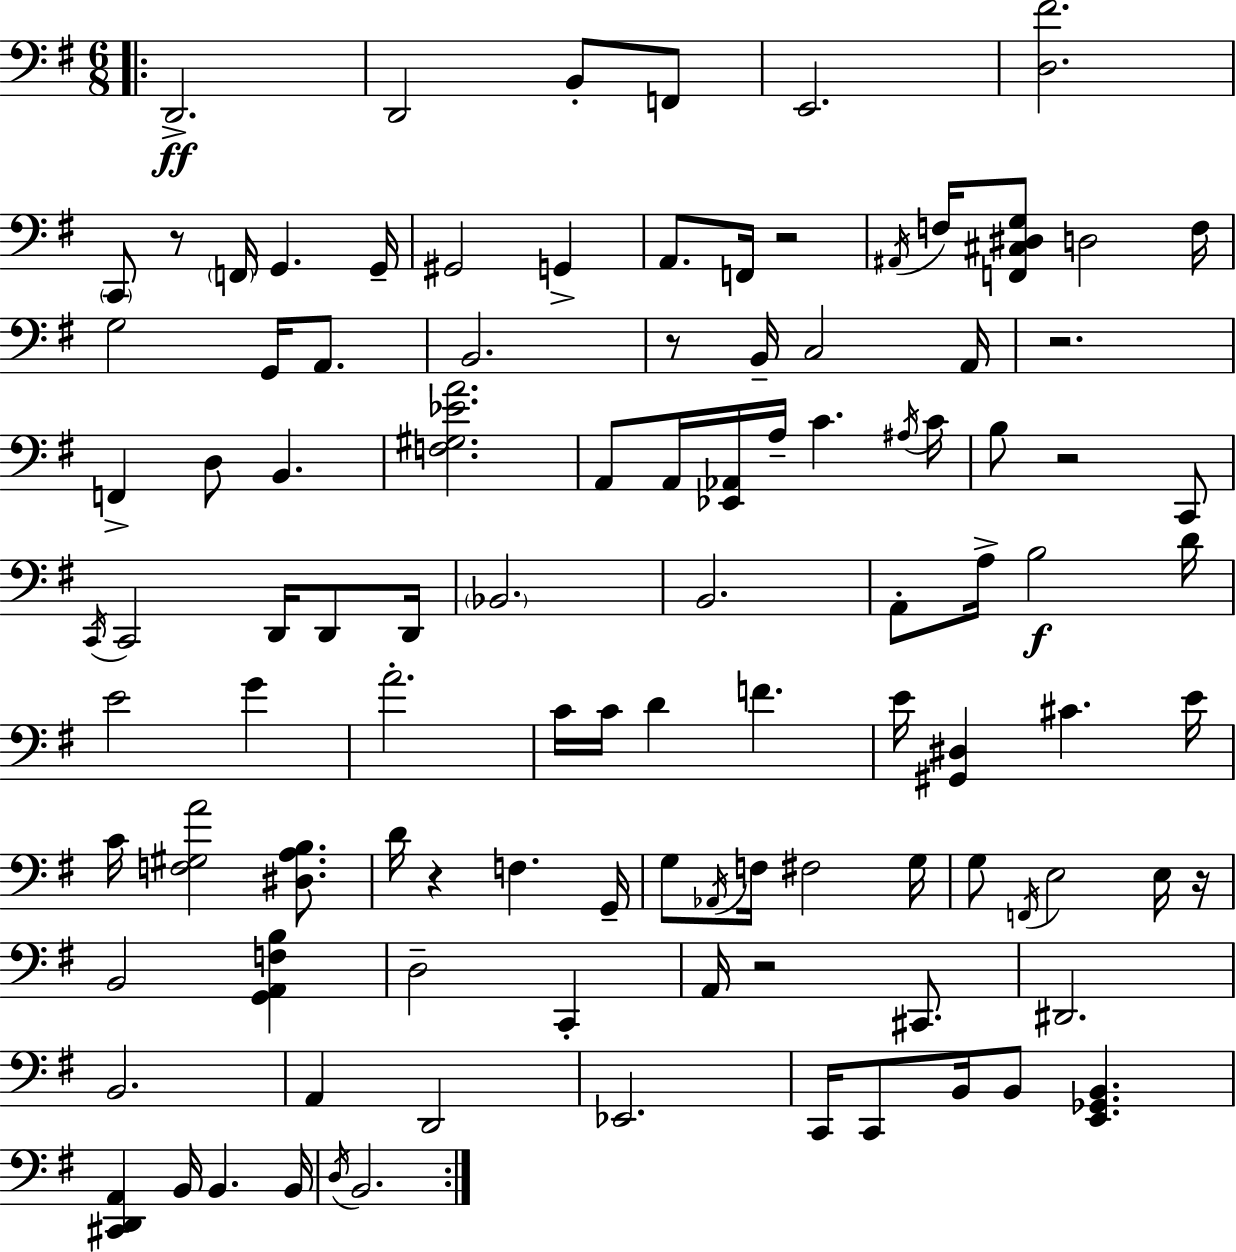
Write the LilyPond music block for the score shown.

{
  \clef bass
  \numericTimeSignature
  \time 6/8
  \key e \minor
  \repeat volta 2 { \bar ".|:" d,2.->\ff | d,2 b,8-. f,8 | e,2. | <d fis'>2. | \break \parenthesize c,8 r8 \parenthesize f,16 g,4. g,16-- | gis,2 g,4-> | a,8. f,16 r2 | \acciaccatura { ais,16 } f16 <f, cis dis g>8 d2 f16 | \break g2 g,16 a,8. | b,2. | r8 b,16-- c2 a,16 | r2. | \break f,4-> d8 b,4. | <f gis ees' a'>2. | a,8 a,16 <ees, aes,>16 a16-- c'4. \acciaccatura { ais16 } c'16 | b8 r2 c,8 | \break \acciaccatura { c,16 } c,2 d,16 d,8 d,16 | \parenthesize bes,2. | b,2. | a,8-. a16-> b2\f d'16 | \break e'2 g'4 | a'2.-. | c'16 c'16 d'4 f'4. | e'16 <gis, dis>4 cis'4. e'16 | \break c'16 <f gis a'>2 <dis a b>8. | d'16 r4 f4. g,16-- | g8 \acciaccatura { aes,16 } f16 fis2 g16 | g8 \acciaccatura { f,16 } e2 e16 r16 | \break b,2 <g, a, f b>4 | d2-- c,4-. | a,16 r2 cis,8. | dis,2. | \break b,2. | a,4 d,2 | ees,2. | c,16 c,8 b,16 b,8 <e, ges, b,>4. | \break <cis, d, a,>4 b,16 b,4. b,16 | \acciaccatura { d16 } b,2. | }
}